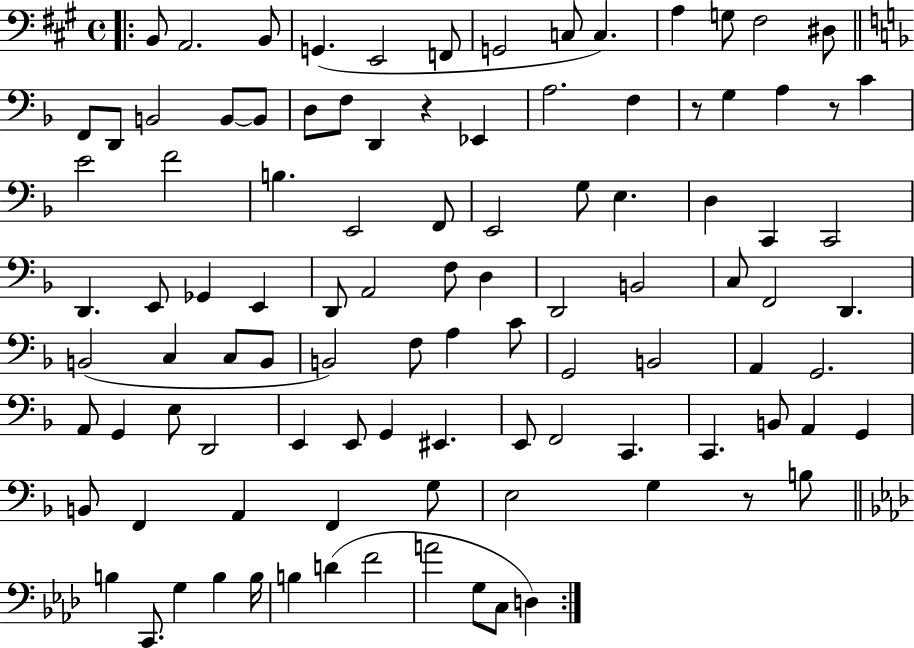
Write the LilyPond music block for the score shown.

{
  \clef bass
  \time 4/4
  \defaultTimeSignature
  \key a \major
  \repeat volta 2 { \bar ".|:" b,8 a,2. b,8 | g,4.( e,2 f,8 | g,2 c8 c4.) | a4 g8 fis2 dis8 | \break \bar "||" \break \key d \minor f,8 d,8 b,2 b,8~ b,8 | d8 f8 d,4 r4 ees,4 | a2. f4 | r8 g4 a4 r8 c'4 | \break e'2 f'2 | b4. e,2 f,8 | e,2 g8 e4. | d4 c,4 c,2 | \break d,4. e,8 ges,4 e,4 | d,8 a,2 f8 d4 | d,2 b,2 | c8 f,2 d,4. | \break b,2( c4 c8 b,8 | b,2) f8 a4 c'8 | g,2 b,2 | a,4 g,2. | \break a,8 g,4 e8 d,2 | e,4 e,8 g,4 eis,4. | e,8 f,2 c,4. | c,4. b,8 a,4 g,4 | \break b,8 f,4 a,4 f,4 g8 | e2 g4 r8 b8 | \bar "||" \break \key aes \major b4 c,8. g4 b4 b16 | b4 d'4( f'2 | a'2 g8 c8 d4) | }
}